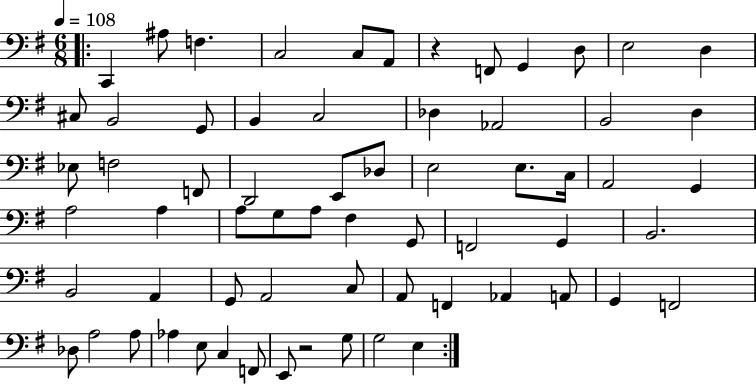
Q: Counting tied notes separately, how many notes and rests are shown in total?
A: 65